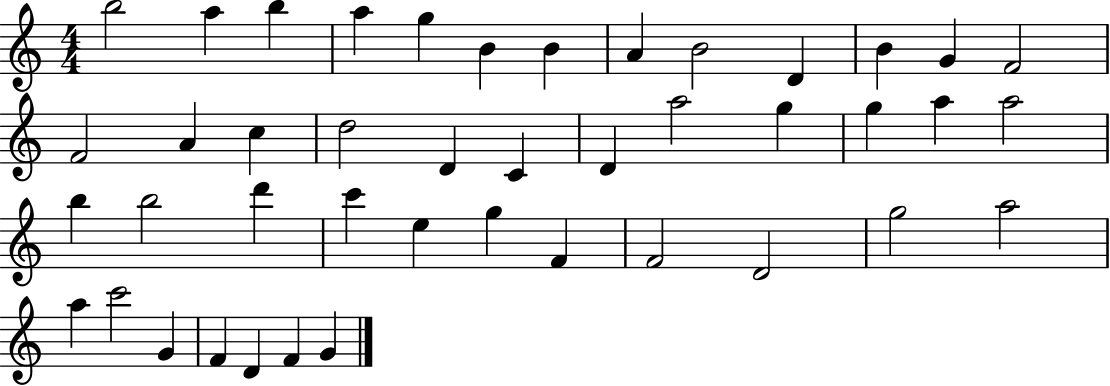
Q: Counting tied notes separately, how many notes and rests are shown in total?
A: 43